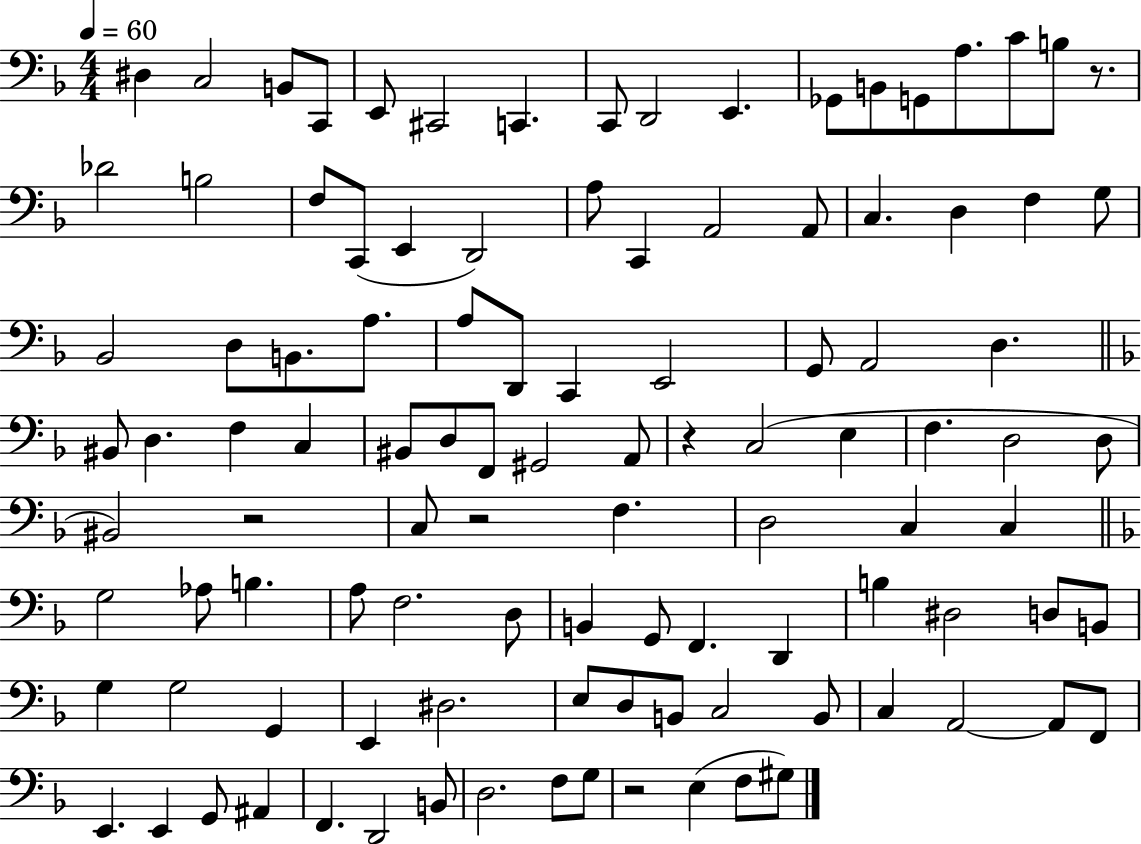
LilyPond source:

{
  \clef bass
  \numericTimeSignature
  \time 4/4
  \key f \major
  \tempo 4 = 60
  dis4 c2 b,8 c,8 | e,8 cis,2 c,4. | c,8 d,2 e,4. | ges,8 b,8 g,8 a8. c'8 b8 r8. | \break des'2 b2 | f8 c,8( e,4 d,2) | a8 c,4 a,2 a,8 | c4. d4 f4 g8 | \break bes,2 d8 b,8. a8. | a8 d,8 c,4 e,2 | g,8 a,2 d4. | \bar "||" \break \key f \major bis,8 d4. f4 c4 | bis,8 d8 f,8 gis,2 a,8 | r4 c2( e4 | f4. d2 d8 | \break bis,2) r2 | c8 r2 f4. | d2 c4 c4 | \bar "||" \break \key d \minor g2 aes8 b4. | a8 f2. d8 | b,4 g,8 f,4. d,4 | b4 dis2 d8 b,8 | \break g4 g2 g,4 | e,4 dis2. | e8 d8 b,8 c2 b,8 | c4 a,2~ a,8 f,8 | \break e,4. e,4 g,8 ais,4 | f,4. d,2 b,8 | d2. f8 g8 | r2 e4( f8 gis8) | \break \bar "|."
}